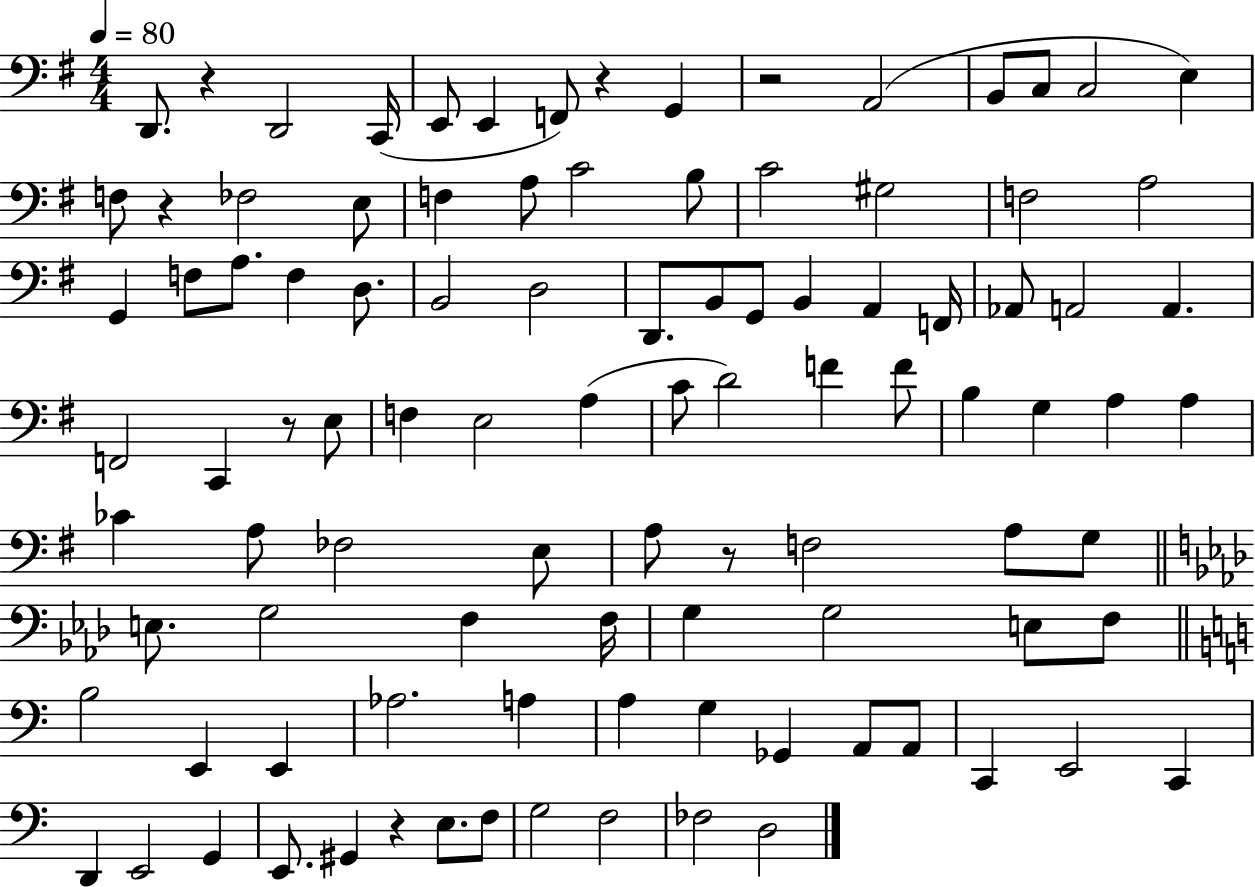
{
  \clef bass
  \numericTimeSignature
  \time 4/4
  \key g \major
  \tempo 4 = 80
  d,8. r4 d,2 c,16( | e,8 e,4 f,8) r4 g,4 | r2 a,2( | b,8 c8 c2 e4) | \break f8 r4 fes2 e8 | f4 a8 c'2 b8 | c'2 gis2 | f2 a2 | \break g,4 f8 a8. f4 d8. | b,2 d2 | d,8. b,8 g,8 b,4 a,4 f,16 | aes,8 a,2 a,4. | \break f,2 c,4 r8 e8 | f4 e2 a4( | c'8 d'2) f'4 f'8 | b4 g4 a4 a4 | \break ces'4 a8 fes2 e8 | a8 r8 f2 a8 g8 | \bar "||" \break \key aes \major e8. g2 f4 f16 | g4 g2 e8 f8 | \bar "||" \break \key c \major b2 e,4 e,4 | aes2. a4 | a4 g4 ges,4 a,8 a,8 | c,4 e,2 c,4 | \break d,4 e,2 g,4 | e,8. gis,4 r4 e8. f8 | g2 f2 | fes2 d2 | \break \bar "|."
}